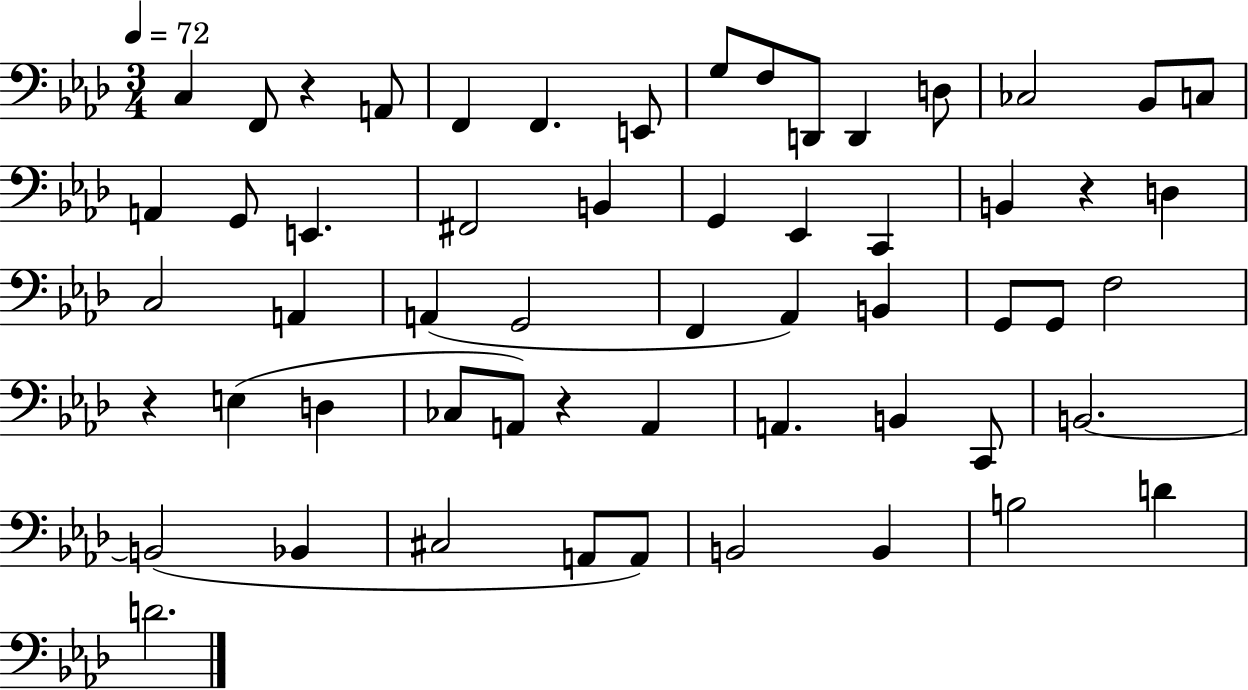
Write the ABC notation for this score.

X:1
T:
M:3/4
L:1/8
Q:1/4=72
K:Ab clef=bass
C,2 F,, z2 =A,, | F,,2 F,,3 =E,, | G, F, =D,, =D,,2 =D, | _C,4 B,, =C, |
=A,,2 G,, =E,,3 | ^F,,4 =B,,2 | G,,2 E,,2 C,,2 | =B,,2 z2 =D,2 |
C,4 =A,,2 | (=A,,2 G,,4 | F,,2 A,,2) =B,,2 | G,, G,, F,4 |
z2 (=E,2 =D,2 | _C, =A,,) z2 =A,,2 | =A,,3 =B,,2 C,, | =B,,6- |
(=B,,4 _B,,2 | ^C,4 =A,, =A,,) | =B,,4 =B,,2 | =B,4 =D2 |
=D6 |]